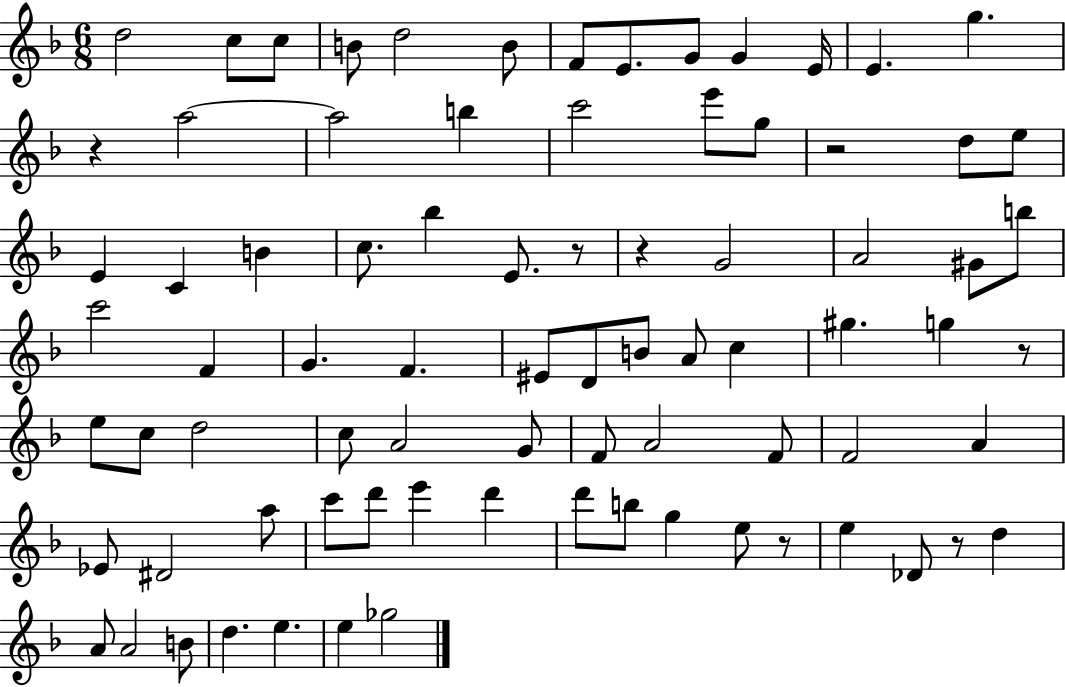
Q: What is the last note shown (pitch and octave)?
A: Gb5